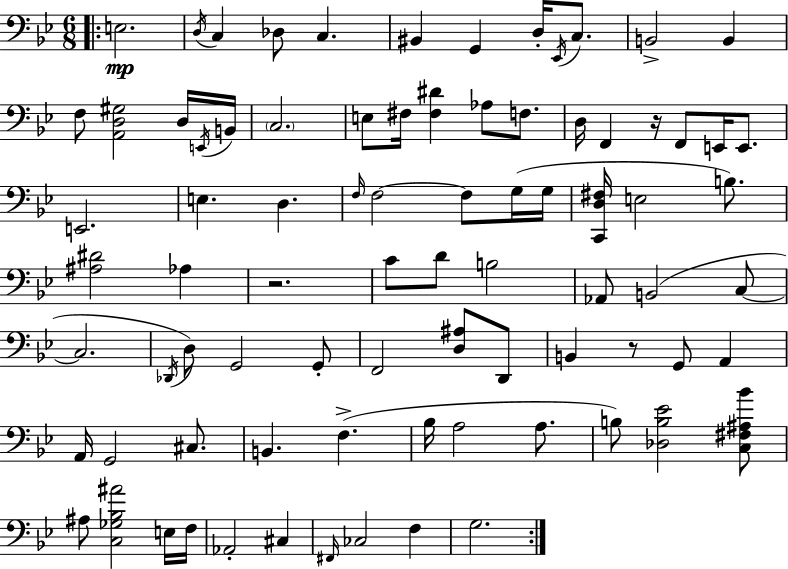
X:1
T:
M:6/8
L:1/8
K:Gm clef=bass
|: !mp!=E,6 | {/D,/2} C,2 _D, C,3 | ^B,,2 G,,2 .D,/2 {/E,,/2} C,3/2 | !accent!=B,,4 =B,,2 |
F, [A,,D,^G,]4 D,/2 {/=E,,/2} =B,,/2 | C,6 | =E, ^F,/2 [^F,^D]2 _A, =F,3/2 | D,/2 F,,2 z/2 F,, =E,,/2 =E,,3/2 |
=E,,6 | =E,3 D,3 | {F,/2} F,4- F, (G,/2 G,/2 | [C,,D,^F,]/2 =E,4 =B,3/2) |
[^A,^D]4 _A,2 | z6 | C D =B,4 | _A,, (=B,,4 C,- |
C,6 | {/_D,,/2} =D,) G,,4 .G,, | F,,4 [D,^A,] D,, | =B,,2 z G,, A,,2 |
A,,/2 G,,4 ^C,3/2 | =B,,3 (!accent!F,3 | B,/2 A,4 A,3/2 | =B,) [_D,=B,E]4 [C,^F,^A,_B] |
^A, [C,_G,B,^A]4 =E,/2 F,/2 | ._A,,4 ^C,2 | {^F,,/2} _C,4 =F,2 | G,6 :|